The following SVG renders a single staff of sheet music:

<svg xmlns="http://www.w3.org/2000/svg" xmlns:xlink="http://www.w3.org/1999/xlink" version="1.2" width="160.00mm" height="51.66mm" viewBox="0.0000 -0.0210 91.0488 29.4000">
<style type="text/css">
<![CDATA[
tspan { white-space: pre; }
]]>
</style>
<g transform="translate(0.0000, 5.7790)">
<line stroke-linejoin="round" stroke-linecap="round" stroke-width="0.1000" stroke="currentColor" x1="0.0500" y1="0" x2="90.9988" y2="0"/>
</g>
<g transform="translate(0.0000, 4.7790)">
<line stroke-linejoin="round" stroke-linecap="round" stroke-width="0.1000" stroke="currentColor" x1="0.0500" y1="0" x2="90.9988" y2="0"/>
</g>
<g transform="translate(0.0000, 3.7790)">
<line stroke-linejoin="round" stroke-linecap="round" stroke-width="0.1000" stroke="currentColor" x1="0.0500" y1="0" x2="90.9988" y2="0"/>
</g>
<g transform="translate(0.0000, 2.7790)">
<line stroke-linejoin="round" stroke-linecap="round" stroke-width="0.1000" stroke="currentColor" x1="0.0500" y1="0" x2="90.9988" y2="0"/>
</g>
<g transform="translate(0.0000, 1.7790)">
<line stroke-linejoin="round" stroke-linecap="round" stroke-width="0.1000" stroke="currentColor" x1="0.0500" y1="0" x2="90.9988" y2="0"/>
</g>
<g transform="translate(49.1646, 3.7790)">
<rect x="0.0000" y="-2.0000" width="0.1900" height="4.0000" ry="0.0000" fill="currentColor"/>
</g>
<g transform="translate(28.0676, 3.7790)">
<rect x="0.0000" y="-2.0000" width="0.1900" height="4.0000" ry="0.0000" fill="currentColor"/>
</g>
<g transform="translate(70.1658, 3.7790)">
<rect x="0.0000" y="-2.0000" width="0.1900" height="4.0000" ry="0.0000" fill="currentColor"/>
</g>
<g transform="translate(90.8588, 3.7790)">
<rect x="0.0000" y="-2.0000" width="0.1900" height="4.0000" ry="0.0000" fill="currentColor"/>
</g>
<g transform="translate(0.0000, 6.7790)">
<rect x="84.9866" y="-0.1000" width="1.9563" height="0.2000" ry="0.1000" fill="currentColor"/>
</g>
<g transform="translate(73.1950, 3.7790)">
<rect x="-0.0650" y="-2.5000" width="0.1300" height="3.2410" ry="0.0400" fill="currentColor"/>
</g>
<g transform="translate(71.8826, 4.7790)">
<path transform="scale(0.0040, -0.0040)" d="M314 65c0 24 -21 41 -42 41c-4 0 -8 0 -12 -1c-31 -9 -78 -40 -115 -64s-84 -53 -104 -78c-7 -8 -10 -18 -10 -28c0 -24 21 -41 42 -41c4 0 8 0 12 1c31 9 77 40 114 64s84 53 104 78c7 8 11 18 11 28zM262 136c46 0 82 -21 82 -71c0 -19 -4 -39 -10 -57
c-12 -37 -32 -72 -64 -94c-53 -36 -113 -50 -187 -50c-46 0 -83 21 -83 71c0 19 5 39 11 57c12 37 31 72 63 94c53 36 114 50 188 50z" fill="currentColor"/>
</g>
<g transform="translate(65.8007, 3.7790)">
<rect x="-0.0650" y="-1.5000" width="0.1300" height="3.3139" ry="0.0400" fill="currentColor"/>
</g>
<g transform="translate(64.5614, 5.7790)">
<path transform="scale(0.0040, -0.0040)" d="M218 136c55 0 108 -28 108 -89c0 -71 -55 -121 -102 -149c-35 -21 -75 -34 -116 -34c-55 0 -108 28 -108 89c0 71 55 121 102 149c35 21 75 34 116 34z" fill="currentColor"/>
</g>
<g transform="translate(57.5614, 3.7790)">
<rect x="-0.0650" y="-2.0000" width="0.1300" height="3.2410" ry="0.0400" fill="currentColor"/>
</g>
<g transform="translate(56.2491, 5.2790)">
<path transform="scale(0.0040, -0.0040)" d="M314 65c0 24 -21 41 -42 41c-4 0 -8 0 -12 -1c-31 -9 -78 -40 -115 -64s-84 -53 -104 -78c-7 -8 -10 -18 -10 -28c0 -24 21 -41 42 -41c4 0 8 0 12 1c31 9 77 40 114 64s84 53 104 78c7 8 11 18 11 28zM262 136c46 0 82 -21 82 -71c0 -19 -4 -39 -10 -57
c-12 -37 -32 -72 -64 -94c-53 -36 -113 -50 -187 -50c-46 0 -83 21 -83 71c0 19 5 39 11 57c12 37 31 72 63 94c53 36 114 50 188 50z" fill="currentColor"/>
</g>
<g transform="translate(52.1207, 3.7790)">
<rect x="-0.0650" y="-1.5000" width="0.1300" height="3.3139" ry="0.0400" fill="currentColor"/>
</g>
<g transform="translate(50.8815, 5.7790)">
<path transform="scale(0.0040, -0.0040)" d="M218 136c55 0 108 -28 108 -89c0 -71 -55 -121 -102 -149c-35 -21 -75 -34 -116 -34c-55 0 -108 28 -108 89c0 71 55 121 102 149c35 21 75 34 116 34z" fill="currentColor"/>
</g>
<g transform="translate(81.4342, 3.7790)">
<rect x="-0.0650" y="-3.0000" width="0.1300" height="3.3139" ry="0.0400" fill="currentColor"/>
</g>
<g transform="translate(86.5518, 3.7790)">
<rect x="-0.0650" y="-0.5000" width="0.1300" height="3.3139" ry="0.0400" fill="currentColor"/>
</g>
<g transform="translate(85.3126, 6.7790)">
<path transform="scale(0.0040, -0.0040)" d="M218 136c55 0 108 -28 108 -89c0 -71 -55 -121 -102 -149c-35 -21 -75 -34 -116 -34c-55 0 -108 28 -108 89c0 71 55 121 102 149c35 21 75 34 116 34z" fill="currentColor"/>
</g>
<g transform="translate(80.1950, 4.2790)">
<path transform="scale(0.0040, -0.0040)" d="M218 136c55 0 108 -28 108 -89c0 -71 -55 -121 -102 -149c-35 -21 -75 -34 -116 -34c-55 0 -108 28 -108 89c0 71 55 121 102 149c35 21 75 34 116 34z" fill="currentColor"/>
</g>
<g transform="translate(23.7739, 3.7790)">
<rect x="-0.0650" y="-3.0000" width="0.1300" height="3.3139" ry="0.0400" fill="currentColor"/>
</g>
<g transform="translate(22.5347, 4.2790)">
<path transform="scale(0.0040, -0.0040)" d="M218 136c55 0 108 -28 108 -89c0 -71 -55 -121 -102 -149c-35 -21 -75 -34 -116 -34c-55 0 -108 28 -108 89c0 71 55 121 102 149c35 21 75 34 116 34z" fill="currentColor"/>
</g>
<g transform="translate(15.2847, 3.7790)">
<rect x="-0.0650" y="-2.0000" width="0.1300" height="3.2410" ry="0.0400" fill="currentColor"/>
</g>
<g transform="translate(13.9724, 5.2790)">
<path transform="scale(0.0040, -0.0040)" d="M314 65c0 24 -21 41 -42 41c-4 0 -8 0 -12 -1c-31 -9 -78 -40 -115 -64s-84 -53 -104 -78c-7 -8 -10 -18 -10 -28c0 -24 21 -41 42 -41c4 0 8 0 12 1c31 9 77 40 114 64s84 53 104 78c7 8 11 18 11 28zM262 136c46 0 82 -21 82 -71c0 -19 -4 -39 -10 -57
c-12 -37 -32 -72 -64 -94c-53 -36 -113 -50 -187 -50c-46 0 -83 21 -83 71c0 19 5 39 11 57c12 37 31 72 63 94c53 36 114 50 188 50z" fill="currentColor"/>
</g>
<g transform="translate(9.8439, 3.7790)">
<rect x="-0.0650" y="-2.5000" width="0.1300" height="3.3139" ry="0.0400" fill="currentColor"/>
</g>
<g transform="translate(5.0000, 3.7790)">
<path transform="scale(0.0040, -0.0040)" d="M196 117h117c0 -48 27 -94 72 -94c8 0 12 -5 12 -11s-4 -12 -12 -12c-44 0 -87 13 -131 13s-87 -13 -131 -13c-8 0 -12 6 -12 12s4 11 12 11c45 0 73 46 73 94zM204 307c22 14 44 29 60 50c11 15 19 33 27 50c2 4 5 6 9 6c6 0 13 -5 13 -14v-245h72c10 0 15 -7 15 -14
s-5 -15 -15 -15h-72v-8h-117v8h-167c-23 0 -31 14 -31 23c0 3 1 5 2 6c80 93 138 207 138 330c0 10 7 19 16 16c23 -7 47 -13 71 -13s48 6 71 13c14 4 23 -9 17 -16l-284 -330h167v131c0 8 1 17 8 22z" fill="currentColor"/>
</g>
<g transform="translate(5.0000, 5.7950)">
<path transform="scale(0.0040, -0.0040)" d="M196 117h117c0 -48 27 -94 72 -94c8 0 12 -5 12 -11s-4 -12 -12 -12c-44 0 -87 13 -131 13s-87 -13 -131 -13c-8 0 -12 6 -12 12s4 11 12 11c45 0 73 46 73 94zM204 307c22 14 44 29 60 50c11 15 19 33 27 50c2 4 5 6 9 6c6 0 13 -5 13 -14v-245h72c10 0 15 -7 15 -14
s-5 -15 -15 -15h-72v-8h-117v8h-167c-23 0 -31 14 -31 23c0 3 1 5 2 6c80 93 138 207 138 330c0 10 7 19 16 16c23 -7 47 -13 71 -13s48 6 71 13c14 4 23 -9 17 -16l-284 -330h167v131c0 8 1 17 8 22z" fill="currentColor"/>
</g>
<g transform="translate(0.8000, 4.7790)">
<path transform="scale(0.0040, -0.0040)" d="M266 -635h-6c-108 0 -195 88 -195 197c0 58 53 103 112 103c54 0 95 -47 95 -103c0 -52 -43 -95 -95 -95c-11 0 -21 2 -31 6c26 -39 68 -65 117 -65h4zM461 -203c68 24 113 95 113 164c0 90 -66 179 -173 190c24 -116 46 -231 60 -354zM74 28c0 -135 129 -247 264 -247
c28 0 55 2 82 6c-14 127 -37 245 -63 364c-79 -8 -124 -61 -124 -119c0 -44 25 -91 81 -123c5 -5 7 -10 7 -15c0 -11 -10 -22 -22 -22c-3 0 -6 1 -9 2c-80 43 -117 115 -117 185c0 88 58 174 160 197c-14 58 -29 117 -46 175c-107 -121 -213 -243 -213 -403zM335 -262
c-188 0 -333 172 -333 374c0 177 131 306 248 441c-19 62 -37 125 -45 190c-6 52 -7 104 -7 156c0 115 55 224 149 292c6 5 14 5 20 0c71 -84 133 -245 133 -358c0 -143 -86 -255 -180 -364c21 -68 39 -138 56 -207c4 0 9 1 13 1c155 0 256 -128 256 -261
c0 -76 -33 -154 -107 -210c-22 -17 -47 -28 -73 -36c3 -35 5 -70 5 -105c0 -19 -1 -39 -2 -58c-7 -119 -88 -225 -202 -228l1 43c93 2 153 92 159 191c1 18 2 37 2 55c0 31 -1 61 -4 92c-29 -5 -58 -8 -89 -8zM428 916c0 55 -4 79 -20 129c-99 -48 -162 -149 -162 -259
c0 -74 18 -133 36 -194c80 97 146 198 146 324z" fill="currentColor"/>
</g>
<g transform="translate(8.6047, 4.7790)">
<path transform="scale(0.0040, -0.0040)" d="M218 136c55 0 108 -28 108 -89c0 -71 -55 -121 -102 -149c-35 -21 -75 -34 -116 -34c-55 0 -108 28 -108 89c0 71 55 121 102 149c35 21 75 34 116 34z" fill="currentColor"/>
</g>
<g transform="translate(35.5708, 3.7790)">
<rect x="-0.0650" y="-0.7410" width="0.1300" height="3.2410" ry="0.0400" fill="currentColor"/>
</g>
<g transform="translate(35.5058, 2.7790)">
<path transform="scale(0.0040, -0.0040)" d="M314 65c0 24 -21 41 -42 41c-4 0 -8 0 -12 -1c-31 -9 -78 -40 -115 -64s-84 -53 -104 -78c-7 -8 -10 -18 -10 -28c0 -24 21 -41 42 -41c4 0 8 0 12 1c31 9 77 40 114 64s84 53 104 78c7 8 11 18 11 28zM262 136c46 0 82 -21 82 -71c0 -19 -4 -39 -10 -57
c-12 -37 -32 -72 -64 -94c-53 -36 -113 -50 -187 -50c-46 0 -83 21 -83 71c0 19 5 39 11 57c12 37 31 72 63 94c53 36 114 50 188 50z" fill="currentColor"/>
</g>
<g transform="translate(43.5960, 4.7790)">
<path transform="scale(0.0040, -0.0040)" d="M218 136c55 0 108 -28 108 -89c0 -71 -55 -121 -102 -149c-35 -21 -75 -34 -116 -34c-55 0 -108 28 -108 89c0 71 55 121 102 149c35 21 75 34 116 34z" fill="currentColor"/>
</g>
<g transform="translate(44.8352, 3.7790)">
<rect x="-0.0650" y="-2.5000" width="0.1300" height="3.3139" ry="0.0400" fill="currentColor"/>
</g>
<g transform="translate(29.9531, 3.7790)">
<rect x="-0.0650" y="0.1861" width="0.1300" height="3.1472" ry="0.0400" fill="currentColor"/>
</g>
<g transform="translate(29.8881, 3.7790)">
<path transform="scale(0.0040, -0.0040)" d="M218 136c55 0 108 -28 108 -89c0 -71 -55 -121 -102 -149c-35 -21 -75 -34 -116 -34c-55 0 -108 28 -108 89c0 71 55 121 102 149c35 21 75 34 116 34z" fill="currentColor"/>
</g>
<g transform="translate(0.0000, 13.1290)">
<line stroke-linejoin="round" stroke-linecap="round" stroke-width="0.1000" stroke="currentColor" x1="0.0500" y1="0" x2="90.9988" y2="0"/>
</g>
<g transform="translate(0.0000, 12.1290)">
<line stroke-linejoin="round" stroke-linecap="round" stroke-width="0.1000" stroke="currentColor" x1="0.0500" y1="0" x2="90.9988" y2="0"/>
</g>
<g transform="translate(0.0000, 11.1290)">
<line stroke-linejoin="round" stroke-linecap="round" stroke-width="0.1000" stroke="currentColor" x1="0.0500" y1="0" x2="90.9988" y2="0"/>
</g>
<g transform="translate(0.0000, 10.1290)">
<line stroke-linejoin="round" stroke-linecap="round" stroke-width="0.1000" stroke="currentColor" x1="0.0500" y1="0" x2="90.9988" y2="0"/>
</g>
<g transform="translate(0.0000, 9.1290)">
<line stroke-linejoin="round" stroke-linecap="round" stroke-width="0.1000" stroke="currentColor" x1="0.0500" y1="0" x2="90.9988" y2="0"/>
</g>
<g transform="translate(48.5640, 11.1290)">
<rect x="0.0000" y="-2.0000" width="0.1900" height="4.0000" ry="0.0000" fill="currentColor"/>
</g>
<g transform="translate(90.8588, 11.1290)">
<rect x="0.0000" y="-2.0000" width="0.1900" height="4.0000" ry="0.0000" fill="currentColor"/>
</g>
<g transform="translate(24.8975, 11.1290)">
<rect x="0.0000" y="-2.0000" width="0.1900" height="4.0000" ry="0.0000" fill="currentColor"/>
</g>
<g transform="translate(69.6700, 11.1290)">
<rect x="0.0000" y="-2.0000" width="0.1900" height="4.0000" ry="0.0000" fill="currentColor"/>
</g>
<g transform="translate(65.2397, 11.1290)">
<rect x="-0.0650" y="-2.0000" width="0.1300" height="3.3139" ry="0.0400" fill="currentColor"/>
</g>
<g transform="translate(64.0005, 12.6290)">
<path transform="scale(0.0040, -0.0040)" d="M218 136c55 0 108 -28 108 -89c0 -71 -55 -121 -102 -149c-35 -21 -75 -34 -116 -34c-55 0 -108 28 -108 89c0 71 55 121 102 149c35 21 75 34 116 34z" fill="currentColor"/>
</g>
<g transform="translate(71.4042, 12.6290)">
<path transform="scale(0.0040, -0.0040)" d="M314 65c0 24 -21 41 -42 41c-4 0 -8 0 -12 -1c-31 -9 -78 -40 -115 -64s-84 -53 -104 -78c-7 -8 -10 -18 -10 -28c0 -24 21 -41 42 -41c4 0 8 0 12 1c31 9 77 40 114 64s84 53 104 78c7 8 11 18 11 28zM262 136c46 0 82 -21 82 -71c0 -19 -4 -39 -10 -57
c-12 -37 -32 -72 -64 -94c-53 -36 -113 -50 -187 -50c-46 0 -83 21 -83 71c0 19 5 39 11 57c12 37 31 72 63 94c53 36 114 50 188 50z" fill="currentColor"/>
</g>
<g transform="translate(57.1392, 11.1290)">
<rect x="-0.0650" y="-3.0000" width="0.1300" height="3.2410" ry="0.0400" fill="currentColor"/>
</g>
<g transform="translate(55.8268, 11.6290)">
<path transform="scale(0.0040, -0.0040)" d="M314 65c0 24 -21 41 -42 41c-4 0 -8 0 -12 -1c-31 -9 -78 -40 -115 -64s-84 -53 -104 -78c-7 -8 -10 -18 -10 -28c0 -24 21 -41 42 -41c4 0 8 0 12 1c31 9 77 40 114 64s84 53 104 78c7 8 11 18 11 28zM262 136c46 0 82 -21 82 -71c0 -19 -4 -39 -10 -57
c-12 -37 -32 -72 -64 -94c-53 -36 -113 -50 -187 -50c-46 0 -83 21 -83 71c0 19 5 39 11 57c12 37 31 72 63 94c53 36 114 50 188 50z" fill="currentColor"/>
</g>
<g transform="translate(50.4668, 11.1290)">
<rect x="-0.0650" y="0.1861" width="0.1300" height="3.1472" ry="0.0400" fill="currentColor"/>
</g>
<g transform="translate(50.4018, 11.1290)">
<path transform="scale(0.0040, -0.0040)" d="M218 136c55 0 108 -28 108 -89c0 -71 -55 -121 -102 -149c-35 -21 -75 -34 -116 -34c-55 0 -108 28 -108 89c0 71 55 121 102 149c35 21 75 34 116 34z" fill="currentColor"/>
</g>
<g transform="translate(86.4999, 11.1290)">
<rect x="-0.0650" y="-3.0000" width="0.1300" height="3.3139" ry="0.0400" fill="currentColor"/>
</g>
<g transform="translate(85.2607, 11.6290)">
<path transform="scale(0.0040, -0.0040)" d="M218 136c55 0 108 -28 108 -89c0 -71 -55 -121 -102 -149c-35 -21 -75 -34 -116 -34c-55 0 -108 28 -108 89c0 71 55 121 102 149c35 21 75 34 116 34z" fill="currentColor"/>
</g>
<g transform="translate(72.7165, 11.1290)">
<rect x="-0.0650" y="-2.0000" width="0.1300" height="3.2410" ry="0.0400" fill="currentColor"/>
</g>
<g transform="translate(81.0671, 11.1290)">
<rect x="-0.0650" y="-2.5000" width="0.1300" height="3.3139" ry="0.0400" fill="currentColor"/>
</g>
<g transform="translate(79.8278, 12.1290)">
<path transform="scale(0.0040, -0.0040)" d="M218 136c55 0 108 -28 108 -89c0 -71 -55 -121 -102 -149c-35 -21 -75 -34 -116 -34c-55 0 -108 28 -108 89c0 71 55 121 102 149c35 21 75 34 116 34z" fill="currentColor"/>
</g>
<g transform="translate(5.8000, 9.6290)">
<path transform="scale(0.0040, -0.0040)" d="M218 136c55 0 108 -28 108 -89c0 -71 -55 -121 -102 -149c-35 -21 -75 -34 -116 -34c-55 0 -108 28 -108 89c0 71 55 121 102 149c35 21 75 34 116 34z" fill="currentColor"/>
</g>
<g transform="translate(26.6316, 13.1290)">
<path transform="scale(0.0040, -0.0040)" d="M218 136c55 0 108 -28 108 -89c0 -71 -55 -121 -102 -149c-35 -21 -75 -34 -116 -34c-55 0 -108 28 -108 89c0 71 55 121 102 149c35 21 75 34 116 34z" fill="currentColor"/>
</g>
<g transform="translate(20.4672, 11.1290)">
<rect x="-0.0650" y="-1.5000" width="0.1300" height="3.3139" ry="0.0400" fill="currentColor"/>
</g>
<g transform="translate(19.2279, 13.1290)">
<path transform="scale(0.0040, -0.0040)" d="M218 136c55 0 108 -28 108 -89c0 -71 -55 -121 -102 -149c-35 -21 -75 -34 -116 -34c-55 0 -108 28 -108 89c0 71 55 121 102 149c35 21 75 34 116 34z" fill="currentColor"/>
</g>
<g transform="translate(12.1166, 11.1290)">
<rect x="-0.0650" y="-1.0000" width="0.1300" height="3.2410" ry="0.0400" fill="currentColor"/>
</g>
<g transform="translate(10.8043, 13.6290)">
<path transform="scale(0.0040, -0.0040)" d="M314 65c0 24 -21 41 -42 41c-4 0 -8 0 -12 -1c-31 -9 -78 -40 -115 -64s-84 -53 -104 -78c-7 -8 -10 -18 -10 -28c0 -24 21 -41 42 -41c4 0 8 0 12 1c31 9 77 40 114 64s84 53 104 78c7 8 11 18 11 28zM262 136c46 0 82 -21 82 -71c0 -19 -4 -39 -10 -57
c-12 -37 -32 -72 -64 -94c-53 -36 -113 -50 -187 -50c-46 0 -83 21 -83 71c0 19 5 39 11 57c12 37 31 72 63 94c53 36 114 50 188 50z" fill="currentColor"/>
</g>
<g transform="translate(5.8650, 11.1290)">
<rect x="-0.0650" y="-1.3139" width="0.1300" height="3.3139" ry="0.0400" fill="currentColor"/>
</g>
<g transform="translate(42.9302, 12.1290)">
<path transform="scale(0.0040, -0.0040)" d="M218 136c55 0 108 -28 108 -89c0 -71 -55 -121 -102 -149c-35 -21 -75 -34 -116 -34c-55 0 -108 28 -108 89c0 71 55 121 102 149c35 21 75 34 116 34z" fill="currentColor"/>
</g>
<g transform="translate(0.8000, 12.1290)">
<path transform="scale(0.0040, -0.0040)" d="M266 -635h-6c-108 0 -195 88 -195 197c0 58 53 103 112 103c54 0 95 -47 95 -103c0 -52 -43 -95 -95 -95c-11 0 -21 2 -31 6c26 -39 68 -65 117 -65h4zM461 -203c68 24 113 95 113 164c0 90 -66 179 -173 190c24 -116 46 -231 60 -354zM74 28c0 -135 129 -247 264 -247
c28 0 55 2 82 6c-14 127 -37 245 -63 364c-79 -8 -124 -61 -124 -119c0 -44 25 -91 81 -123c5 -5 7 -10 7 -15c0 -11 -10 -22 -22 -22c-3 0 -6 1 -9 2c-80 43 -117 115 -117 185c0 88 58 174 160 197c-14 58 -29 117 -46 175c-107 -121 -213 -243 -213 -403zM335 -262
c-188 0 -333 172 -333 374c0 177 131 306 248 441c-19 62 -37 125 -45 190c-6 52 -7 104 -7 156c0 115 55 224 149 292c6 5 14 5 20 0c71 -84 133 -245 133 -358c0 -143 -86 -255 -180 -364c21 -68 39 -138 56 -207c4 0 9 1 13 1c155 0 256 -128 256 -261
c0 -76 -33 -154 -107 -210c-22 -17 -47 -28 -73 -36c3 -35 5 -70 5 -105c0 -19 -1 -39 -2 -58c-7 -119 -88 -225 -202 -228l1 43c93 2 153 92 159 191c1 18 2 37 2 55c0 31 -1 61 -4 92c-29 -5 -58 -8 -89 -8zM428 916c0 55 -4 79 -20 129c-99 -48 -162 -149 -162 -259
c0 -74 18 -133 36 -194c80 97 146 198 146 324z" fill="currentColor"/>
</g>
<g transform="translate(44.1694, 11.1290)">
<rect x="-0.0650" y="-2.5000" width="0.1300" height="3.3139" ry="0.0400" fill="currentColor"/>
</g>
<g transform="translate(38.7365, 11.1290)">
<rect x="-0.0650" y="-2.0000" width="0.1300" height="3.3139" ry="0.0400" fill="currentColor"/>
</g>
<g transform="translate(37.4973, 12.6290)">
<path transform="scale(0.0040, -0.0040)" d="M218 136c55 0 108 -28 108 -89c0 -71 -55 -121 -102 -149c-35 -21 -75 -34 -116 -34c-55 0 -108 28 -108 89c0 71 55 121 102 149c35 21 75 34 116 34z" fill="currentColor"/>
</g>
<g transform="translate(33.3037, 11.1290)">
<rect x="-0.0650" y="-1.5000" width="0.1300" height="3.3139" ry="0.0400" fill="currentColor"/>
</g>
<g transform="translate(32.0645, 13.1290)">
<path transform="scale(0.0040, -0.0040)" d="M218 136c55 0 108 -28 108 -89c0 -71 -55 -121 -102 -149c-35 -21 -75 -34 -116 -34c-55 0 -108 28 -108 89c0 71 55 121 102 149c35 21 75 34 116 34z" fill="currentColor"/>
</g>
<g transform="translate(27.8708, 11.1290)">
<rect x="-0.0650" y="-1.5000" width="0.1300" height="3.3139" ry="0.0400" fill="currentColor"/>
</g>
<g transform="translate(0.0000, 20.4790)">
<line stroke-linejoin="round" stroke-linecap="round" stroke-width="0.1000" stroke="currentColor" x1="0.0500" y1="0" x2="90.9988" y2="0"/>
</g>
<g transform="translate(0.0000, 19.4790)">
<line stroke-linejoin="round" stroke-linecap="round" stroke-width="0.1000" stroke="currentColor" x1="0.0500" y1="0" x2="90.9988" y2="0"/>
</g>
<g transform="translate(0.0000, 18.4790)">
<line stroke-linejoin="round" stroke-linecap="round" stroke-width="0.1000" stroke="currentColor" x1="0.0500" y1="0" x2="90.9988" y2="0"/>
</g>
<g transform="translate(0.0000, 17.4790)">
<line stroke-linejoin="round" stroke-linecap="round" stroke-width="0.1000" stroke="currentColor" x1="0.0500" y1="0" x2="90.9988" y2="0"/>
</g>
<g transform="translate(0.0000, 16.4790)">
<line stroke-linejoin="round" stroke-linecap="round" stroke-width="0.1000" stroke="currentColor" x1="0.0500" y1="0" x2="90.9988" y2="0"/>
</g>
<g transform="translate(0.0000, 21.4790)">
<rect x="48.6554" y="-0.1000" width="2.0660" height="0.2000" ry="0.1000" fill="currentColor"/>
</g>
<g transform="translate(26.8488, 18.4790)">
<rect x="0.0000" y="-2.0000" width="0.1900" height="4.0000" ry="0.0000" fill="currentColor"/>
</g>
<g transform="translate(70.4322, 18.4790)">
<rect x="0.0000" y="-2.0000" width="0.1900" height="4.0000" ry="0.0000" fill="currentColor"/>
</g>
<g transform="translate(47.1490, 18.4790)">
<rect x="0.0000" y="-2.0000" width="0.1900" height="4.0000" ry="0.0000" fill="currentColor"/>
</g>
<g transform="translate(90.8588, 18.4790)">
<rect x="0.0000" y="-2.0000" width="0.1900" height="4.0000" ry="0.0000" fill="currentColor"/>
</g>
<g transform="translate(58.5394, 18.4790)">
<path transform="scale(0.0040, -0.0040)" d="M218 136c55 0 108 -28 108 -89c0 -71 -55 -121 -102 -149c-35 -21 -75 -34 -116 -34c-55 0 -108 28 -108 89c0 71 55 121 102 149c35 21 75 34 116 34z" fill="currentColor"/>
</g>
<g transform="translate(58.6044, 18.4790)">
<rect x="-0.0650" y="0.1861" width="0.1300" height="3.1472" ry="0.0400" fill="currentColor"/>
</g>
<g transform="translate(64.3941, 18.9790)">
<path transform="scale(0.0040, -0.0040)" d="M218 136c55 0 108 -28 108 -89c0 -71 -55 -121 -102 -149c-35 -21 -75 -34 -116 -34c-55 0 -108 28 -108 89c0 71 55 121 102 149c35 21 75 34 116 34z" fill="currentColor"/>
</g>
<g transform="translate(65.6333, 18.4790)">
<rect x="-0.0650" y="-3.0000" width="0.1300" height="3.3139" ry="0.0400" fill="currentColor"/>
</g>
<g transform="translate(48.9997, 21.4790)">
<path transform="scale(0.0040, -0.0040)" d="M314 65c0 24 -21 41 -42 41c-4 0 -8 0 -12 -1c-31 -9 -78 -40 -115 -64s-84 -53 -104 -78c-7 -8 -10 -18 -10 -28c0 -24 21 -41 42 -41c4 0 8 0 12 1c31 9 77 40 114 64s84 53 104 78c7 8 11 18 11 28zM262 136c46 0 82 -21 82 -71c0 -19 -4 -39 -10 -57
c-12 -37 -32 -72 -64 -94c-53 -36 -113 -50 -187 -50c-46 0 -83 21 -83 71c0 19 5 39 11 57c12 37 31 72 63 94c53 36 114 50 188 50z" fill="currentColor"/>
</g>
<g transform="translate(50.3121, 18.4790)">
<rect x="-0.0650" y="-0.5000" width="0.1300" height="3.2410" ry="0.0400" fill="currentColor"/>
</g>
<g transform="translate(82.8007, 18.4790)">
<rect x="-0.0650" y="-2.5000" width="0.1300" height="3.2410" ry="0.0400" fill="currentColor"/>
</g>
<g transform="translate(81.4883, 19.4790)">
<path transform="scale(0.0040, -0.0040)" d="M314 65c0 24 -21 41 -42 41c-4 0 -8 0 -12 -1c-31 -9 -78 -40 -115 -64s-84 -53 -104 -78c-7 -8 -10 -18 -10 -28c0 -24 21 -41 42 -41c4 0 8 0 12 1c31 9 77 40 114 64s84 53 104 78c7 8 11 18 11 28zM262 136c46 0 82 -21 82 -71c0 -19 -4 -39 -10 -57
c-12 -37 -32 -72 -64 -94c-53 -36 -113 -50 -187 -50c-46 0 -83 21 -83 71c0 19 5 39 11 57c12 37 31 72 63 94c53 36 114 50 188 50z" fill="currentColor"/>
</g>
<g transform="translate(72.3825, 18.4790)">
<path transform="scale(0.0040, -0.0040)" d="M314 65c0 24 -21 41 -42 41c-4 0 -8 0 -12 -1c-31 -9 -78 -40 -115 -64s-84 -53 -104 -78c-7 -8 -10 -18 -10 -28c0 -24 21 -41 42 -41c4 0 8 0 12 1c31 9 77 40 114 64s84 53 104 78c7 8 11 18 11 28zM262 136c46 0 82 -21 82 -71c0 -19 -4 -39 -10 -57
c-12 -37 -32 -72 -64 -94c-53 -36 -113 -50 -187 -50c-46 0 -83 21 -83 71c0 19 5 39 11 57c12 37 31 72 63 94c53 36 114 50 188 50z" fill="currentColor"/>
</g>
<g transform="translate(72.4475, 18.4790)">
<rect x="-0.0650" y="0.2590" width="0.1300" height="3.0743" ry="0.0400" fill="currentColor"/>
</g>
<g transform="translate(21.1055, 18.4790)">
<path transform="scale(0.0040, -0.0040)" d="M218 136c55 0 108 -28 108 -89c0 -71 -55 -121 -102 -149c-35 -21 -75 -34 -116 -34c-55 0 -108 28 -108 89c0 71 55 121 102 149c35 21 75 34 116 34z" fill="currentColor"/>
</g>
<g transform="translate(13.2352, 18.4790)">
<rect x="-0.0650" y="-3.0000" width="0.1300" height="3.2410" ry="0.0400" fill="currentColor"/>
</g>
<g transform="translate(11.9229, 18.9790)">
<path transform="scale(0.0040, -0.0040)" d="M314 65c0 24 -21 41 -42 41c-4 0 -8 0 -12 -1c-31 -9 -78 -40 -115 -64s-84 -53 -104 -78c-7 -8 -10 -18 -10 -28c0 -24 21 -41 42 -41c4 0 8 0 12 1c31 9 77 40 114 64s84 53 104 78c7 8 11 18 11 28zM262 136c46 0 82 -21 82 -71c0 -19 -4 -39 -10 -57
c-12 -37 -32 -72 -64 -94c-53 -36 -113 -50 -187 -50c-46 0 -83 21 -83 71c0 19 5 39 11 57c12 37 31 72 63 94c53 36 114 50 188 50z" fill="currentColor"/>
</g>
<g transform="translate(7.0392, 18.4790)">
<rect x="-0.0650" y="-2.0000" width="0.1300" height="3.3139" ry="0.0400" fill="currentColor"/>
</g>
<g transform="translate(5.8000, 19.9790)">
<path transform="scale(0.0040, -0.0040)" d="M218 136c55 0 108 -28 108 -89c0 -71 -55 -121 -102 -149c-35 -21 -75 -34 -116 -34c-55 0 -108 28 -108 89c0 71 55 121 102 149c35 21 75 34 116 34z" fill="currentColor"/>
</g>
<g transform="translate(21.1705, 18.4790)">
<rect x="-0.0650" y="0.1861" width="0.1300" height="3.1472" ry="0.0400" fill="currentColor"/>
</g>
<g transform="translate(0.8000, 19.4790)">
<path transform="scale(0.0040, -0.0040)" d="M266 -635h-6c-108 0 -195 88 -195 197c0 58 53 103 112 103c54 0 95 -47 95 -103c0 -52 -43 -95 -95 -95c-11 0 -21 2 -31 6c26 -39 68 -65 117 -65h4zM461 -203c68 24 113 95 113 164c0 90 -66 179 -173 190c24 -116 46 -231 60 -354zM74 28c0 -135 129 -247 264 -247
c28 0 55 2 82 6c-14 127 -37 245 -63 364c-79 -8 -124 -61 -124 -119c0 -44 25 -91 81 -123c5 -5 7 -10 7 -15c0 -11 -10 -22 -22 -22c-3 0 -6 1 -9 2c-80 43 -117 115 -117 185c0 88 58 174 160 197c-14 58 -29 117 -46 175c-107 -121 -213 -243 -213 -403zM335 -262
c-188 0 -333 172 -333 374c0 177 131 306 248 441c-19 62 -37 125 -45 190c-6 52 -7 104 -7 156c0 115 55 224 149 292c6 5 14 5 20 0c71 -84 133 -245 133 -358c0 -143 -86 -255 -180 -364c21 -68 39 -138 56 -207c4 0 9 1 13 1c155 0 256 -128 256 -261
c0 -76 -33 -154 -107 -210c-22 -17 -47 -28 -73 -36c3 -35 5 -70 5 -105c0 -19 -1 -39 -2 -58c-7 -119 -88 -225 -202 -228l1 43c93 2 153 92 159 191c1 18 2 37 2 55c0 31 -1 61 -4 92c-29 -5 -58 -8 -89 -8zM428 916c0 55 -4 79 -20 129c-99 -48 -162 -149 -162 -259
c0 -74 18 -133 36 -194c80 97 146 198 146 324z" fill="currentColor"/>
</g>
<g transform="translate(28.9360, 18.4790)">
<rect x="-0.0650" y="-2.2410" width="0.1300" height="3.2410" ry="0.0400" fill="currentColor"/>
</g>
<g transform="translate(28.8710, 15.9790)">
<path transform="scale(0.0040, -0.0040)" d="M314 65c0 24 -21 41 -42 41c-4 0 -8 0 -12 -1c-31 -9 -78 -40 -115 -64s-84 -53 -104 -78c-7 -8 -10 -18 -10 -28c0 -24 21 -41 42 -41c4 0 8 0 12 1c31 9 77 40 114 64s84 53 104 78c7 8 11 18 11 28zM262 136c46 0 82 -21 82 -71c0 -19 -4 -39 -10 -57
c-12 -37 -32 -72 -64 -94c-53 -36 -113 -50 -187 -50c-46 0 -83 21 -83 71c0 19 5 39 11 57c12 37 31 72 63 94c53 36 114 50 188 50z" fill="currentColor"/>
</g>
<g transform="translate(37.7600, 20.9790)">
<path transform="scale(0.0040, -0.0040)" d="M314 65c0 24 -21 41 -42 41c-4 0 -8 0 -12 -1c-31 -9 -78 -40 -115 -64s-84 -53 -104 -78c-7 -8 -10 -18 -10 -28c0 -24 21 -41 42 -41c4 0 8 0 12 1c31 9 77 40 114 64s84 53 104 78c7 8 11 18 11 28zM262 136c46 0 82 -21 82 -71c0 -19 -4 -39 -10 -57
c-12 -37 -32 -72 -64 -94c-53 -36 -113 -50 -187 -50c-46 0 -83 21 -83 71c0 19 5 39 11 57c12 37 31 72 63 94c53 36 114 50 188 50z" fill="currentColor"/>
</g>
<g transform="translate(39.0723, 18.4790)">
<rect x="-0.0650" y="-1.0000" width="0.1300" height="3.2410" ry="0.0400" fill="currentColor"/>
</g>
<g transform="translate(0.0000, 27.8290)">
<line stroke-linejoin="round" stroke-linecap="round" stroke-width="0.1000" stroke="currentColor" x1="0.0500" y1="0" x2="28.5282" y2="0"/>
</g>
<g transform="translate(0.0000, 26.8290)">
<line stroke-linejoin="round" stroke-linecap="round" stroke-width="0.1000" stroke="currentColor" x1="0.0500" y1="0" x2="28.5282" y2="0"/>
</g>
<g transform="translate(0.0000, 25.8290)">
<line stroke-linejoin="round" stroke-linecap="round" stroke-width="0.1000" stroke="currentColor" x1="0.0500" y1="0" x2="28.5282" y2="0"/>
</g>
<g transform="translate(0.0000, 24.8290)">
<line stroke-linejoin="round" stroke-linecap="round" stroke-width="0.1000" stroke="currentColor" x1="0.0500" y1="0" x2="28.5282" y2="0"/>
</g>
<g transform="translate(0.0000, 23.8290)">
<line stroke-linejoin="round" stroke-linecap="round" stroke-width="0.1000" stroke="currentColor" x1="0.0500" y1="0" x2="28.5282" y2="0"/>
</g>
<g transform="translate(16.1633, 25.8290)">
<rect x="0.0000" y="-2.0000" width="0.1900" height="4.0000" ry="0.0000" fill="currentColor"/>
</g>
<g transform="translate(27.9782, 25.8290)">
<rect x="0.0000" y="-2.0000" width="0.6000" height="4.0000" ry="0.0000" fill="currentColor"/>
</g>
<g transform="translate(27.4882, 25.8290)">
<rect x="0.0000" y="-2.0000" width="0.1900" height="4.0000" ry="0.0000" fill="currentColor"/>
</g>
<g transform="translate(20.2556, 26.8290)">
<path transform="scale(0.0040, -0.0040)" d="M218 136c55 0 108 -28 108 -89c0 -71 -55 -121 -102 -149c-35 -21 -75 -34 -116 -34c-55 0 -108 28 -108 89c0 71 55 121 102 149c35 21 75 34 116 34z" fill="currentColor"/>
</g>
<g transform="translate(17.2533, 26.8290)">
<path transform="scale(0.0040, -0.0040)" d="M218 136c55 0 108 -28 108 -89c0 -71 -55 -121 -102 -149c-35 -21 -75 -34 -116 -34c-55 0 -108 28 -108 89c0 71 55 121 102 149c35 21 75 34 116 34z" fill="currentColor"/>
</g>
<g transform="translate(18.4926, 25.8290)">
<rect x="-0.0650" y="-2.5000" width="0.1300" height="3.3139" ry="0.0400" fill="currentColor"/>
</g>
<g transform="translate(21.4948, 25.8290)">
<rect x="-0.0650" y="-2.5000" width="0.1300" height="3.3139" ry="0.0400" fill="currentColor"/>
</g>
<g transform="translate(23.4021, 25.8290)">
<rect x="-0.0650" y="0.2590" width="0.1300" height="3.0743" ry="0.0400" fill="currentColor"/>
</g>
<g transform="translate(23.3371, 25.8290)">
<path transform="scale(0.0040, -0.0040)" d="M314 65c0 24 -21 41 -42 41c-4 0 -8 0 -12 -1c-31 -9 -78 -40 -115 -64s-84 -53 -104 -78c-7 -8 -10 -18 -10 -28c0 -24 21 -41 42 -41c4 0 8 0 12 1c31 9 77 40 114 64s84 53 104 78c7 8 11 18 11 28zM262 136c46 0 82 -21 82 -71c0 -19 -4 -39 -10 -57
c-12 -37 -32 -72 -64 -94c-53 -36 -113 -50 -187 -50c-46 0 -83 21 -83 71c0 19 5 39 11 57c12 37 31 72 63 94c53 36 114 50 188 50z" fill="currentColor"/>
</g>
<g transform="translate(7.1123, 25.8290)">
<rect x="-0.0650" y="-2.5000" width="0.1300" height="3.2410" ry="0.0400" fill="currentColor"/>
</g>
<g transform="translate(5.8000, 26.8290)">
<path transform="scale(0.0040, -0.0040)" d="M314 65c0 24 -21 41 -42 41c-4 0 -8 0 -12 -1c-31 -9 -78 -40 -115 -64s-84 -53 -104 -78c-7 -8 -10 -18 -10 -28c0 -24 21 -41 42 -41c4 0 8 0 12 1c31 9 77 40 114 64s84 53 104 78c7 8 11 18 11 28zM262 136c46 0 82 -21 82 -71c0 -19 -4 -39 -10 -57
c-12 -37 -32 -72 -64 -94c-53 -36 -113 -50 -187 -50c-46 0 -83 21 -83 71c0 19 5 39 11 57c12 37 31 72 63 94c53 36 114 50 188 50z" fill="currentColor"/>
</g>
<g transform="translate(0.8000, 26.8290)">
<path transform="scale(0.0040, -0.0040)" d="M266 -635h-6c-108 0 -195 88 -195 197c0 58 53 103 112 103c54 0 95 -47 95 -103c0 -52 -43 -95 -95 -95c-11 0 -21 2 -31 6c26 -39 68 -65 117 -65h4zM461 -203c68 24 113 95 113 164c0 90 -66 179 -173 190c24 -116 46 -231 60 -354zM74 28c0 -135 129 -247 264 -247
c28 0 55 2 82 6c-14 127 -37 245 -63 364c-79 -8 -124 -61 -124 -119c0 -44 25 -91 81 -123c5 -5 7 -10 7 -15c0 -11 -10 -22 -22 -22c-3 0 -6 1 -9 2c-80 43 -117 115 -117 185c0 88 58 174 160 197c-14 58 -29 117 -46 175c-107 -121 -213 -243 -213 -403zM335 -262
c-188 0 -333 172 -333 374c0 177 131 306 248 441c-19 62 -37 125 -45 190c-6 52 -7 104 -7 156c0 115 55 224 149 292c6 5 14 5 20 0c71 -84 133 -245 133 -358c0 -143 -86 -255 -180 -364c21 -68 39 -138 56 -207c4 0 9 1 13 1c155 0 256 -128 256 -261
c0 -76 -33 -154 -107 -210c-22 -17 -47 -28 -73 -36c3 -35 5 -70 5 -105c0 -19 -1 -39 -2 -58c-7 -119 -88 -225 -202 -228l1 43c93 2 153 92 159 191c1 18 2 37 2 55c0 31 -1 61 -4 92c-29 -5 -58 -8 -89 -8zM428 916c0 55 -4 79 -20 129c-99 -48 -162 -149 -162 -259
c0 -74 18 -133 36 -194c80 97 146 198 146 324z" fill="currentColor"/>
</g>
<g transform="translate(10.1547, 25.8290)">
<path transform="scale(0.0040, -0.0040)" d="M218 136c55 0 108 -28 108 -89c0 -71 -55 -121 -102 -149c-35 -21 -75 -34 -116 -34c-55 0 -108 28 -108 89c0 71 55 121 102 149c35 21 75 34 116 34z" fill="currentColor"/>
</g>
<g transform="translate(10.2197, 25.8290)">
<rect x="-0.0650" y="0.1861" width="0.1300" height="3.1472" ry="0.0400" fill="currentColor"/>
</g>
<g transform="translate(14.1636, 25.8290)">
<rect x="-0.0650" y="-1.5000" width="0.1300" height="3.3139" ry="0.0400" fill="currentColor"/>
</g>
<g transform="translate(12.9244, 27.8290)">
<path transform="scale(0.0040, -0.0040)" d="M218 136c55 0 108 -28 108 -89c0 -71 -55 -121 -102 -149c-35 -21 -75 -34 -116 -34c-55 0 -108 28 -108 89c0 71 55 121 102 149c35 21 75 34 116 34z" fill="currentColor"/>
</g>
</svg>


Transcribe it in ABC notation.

X:1
T:
M:4/4
L:1/8
K:C
G2 F4 A2 | B2 d4 G2 | E2 F4 E2 | G4 A2 C2 |
e2 D4 E2 | E2 E2 F2 G2 | B2 A4 F2 | F4 G2 A2 |
F2 A4 B2 | g4 D4 | C4 B2 A2 | B4 G4 |
G4 B2 E2 | G2 G2 B4 |]